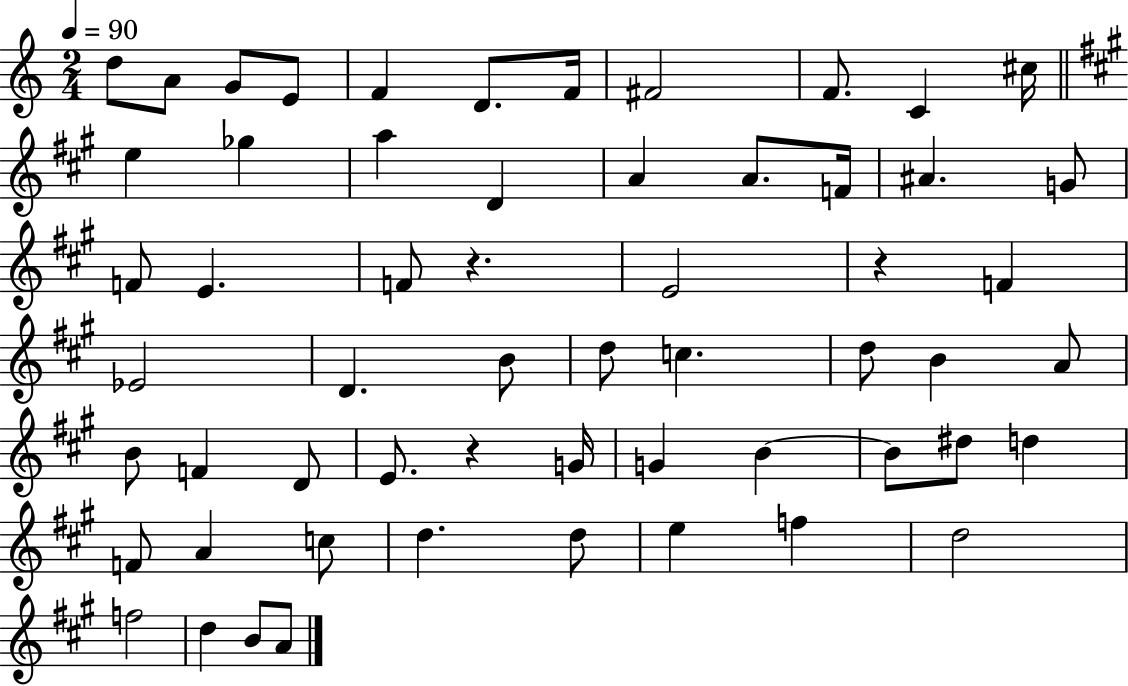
{
  \clef treble
  \numericTimeSignature
  \time 2/4
  \key c \major
  \tempo 4 = 90
  d''8 a'8 g'8 e'8 | f'4 d'8. f'16 | fis'2 | f'8. c'4 cis''16 | \break \bar "||" \break \key a \major e''4 ges''4 | a''4 d'4 | a'4 a'8. f'16 | ais'4. g'8 | \break f'8 e'4. | f'8 r4. | e'2 | r4 f'4 | \break ees'2 | d'4. b'8 | d''8 c''4. | d''8 b'4 a'8 | \break b'8 f'4 d'8 | e'8. r4 g'16 | g'4 b'4~ | b'8 dis''8 d''4 | \break f'8 a'4 c''8 | d''4. d''8 | e''4 f''4 | d''2 | \break f''2 | d''4 b'8 a'8 | \bar "|."
}